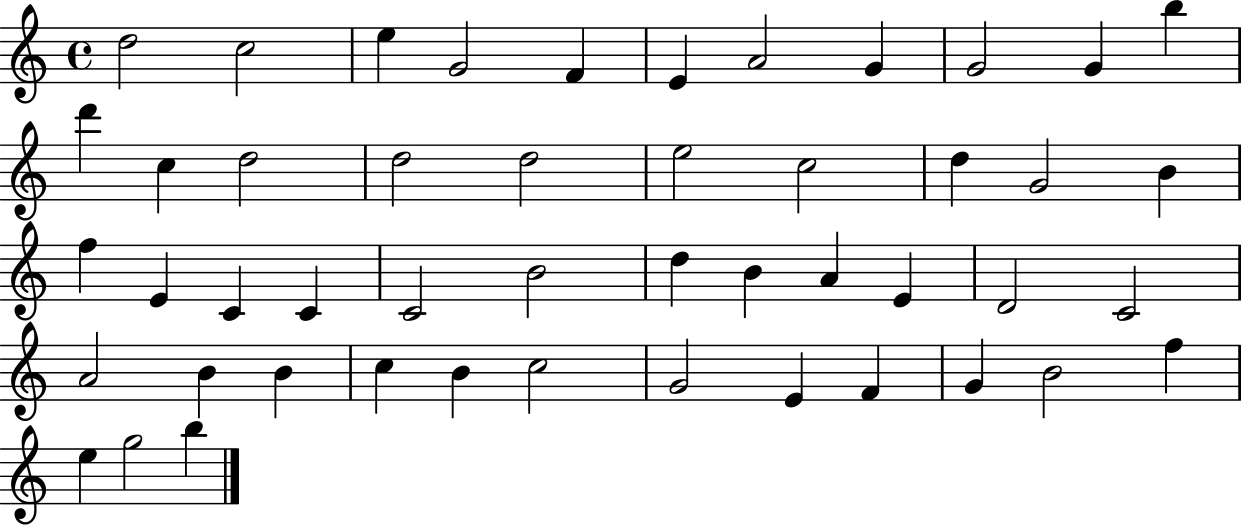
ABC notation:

X:1
T:
M:C
L:1/8
K:C
d4 c4 | e2 G4 F2 | E2 A4 G2 | G4 G2 b2 |
d'2 c2 d4 | d4 d4 | e4 c4 | d2 G4 B2 |
f2 E2 C2 C2 | C4 B4 | d2 B2 A2 E2 | D4 C4 |
A4 B2 B2 | c2 B2 c4 | G4 E2 F2 | G2 B4 f2 |
e2 g4 b2 |]